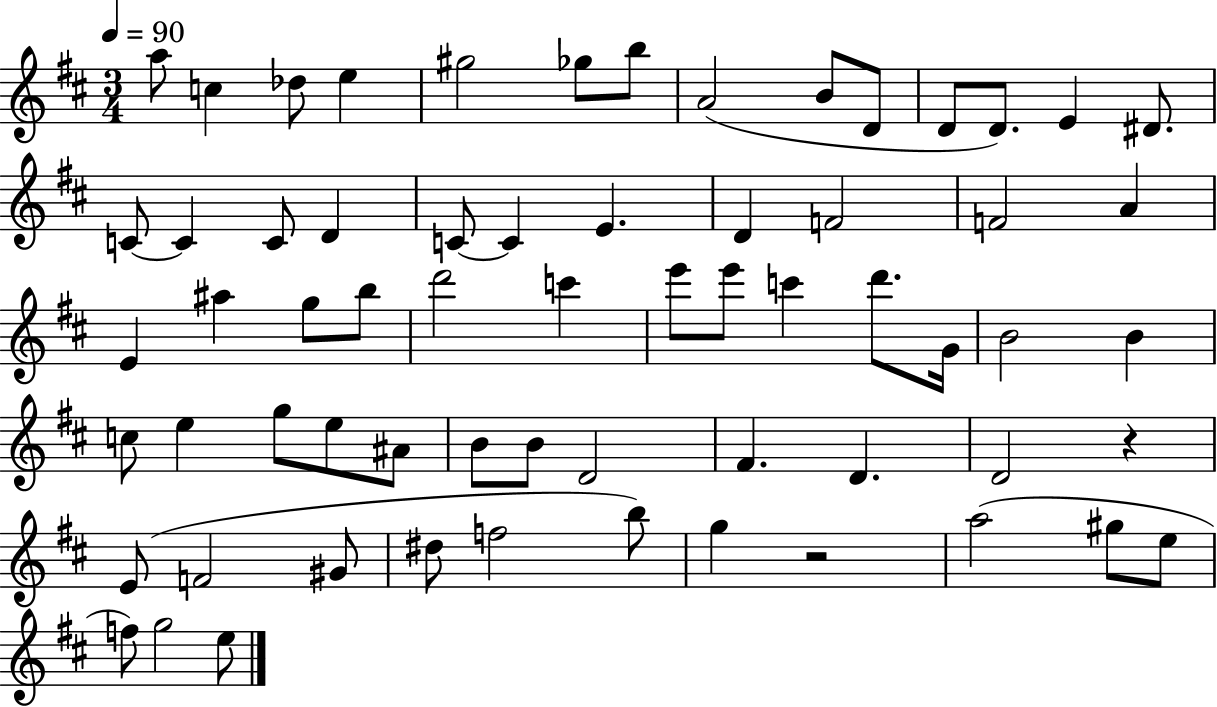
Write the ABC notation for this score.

X:1
T:
M:3/4
L:1/8
Q:1/4=90
K:D
a =c2 _d e2 | ^g4 _g b | (A4 B D | D D3/2) E2 ^D3/2 |
=C- =C2 =C D2 | =C- =C2 E3 | D2 =F4 | =F4 A2 |
E2 ^a2 g b | d'4 =c'2 | e' e' =c'2 d'3/2 G/2 | B4 B2 |
=c e2 g e ^A | B B D4 | F3 D3 | D4 z2 |
(E =F4 ^G | ^d =f4 b) | g2 z4 | (a4 ^g e |
=f) g4 e |]